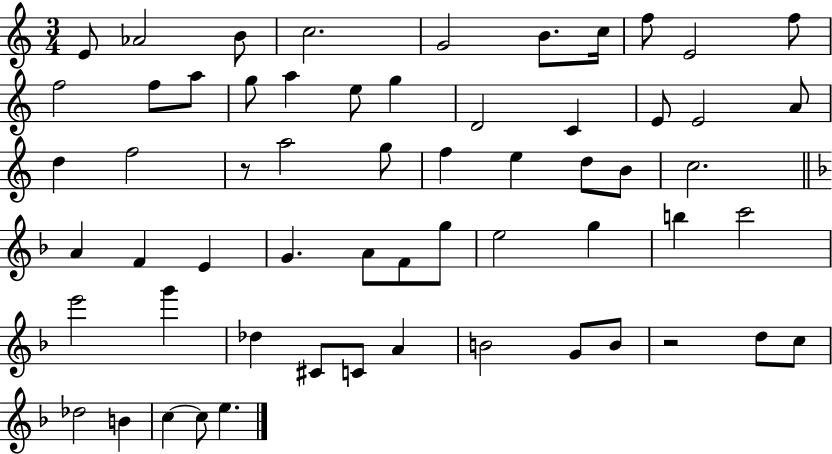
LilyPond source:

{
  \clef treble
  \numericTimeSignature
  \time 3/4
  \key c \major
  e'8 aes'2 b'8 | c''2. | g'2 b'8. c''16 | f''8 e'2 f''8 | \break f''2 f''8 a''8 | g''8 a''4 e''8 g''4 | d'2 c'4 | e'8 e'2 a'8 | \break d''4 f''2 | r8 a''2 g''8 | f''4 e''4 d''8 b'8 | c''2. | \break \bar "||" \break \key d \minor a'4 f'4 e'4 | g'4. a'8 f'8 g''8 | e''2 g''4 | b''4 c'''2 | \break e'''2 g'''4 | des''4 cis'8 c'8 a'4 | b'2 g'8 b'8 | r2 d''8 c''8 | \break des''2 b'4 | c''4~ c''8 e''4. | \bar "|."
}